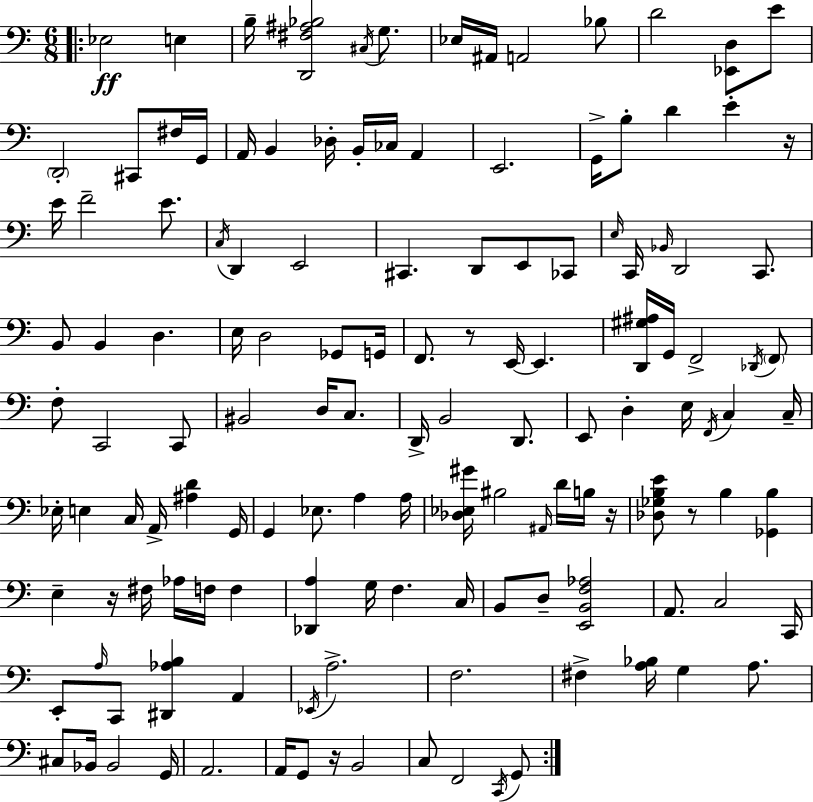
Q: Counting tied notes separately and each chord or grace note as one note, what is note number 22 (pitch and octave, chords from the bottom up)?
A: Cb3